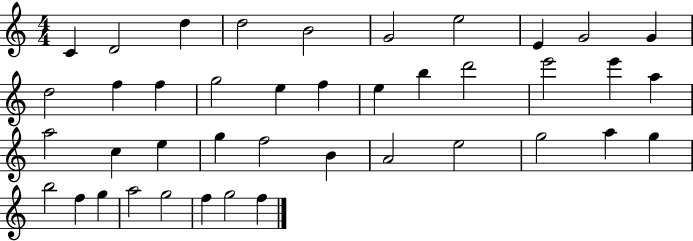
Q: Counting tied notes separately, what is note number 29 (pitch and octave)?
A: A4